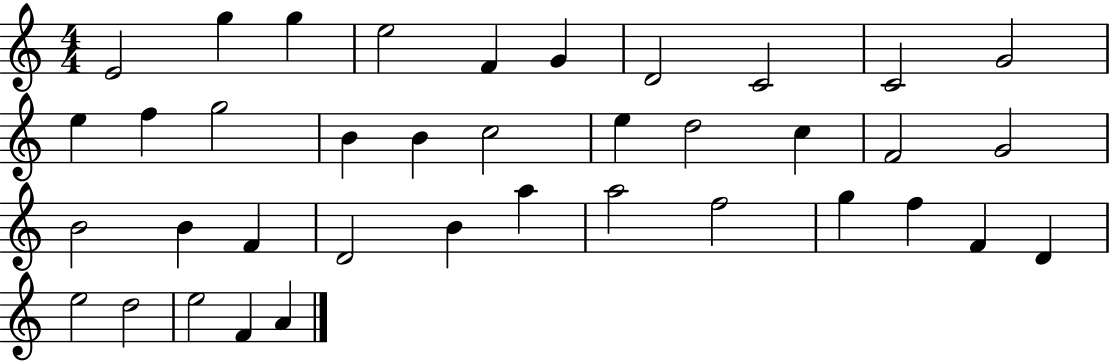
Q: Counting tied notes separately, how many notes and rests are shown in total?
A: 38